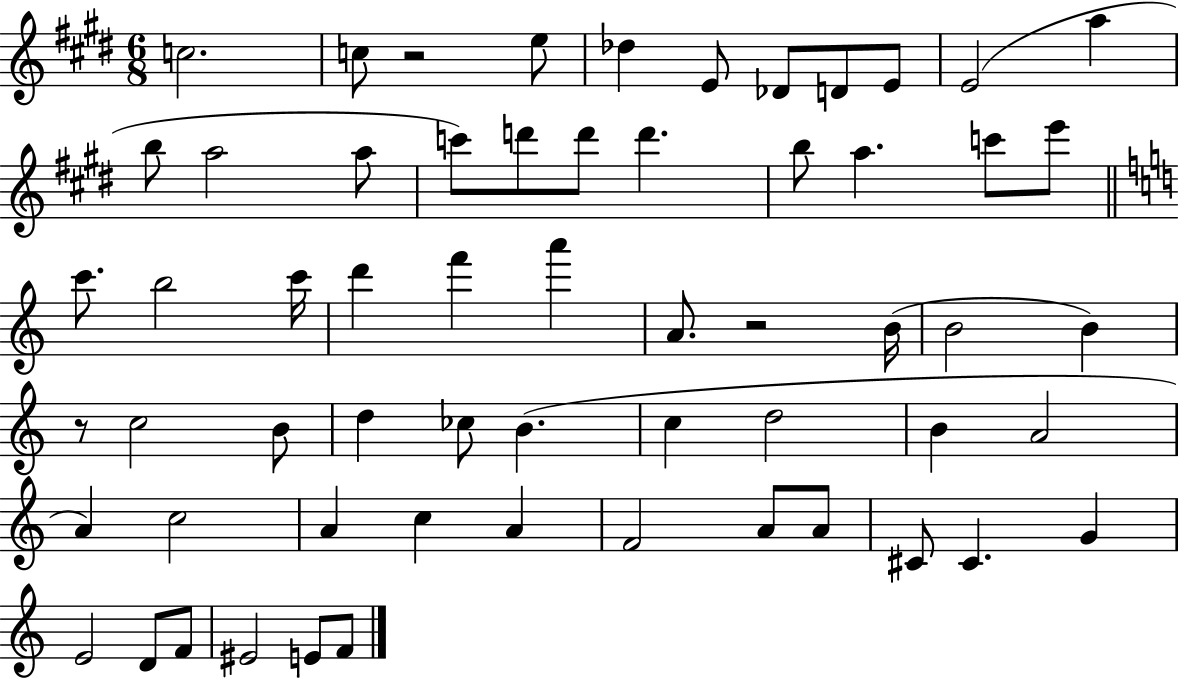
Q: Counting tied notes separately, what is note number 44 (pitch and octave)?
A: C5